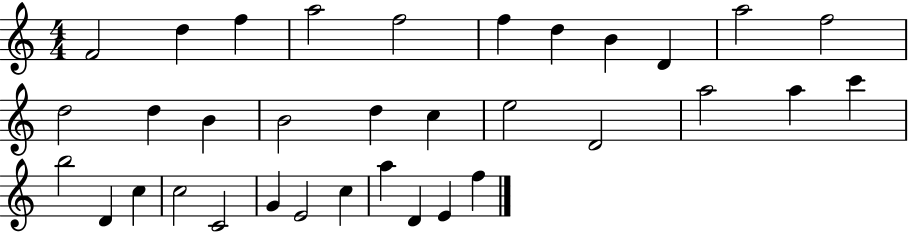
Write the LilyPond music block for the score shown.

{
  \clef treble
  \numericTimeSignature
  \time 4/4
  \key c \major
  f'2 d''4 f''4 | a''2 f''2 | f''4 d''4 b'4 d'4 | a''2 f''2 | \break d''2 d''4 b'4 | b'2 d''4 c''4 | e''2 d'2 | a''2 a''4 c'''4 | \break b''2 d'4 c''4 | c''2 c'2 | g'4 e'2 c''4 | a''4 d'4 e'4 f''4 | \break \bar "|."
}